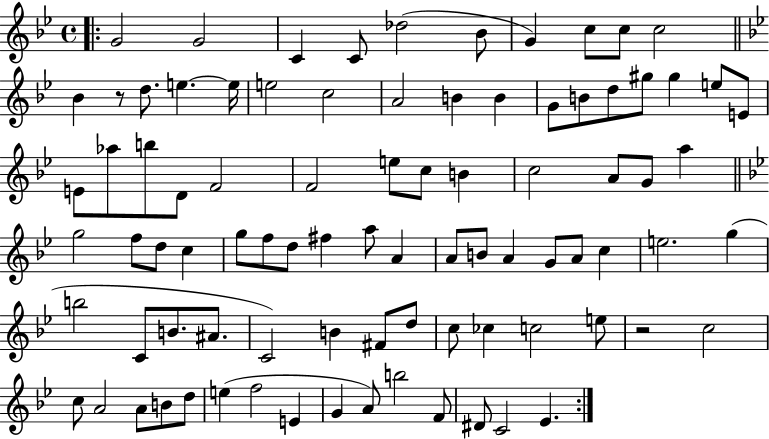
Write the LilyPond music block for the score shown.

{
  \clef treble
  \time 4/4
  \defaultTimeSignature
  \key bes \major
  \repeat volta 2 { \bar ".|:" g'2 g'2 | c'4 c'8 des''2( bes'8 | g'4) c''8 c''8 c''2 | \bar "||" \break \key bes \major bes'4 r8 d''8. e''4.~ e''16 | e''2 c''2 | a'2 b'4 b'4 | g'8 b'8 d''8 gis''8 gis''4 e''8 e'8 | \break e'8 aes''8 b''8 d'8 f'2 | f'2 e''8 c''8 b'4 | c''2 a'8 g'8 a''4 | \bar "||" \break \key g \minor g''2 f''8 d''8 c''4 | g''8 f''8 d''8 fis''4 a''8 a'4 | a'8 b'8 a'4 g'8 a'8 c''4 | e''2. g''4( | \break b''2 c'8 b'8. ais'8. | c'2) b'4 fis'8 d''8 | c''8 ces''4 c''2 e''8 | r2 c''2 | \break c''8 a'2 a'8 b'8 d''8 | e''4( f''2 e'4 | g'4 a'8) b''2 f'8 | dis'8 c'2 ees'4. | \break }
}